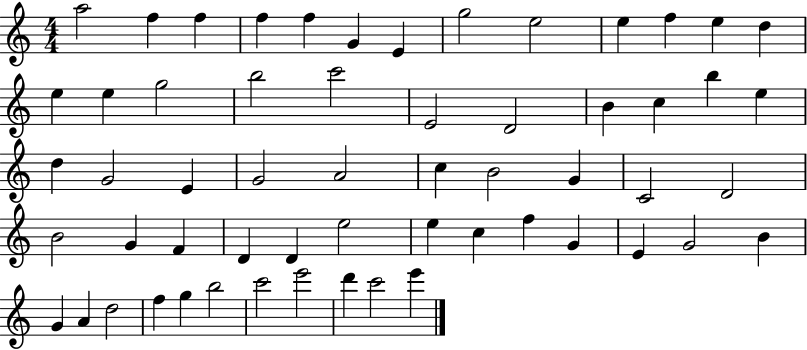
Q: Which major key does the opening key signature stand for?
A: C major